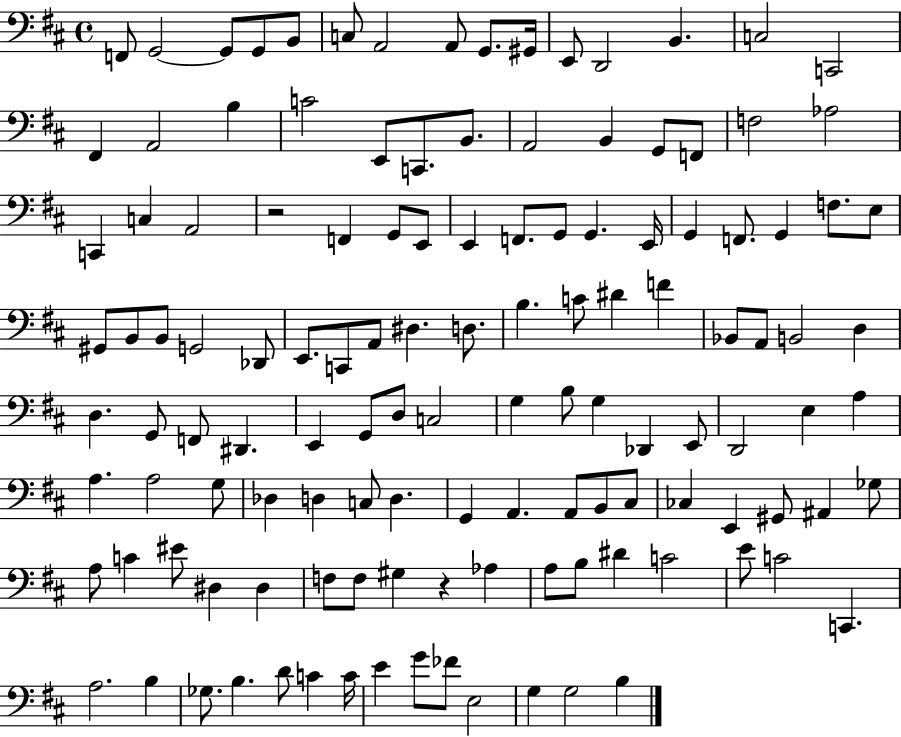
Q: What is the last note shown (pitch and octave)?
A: B3